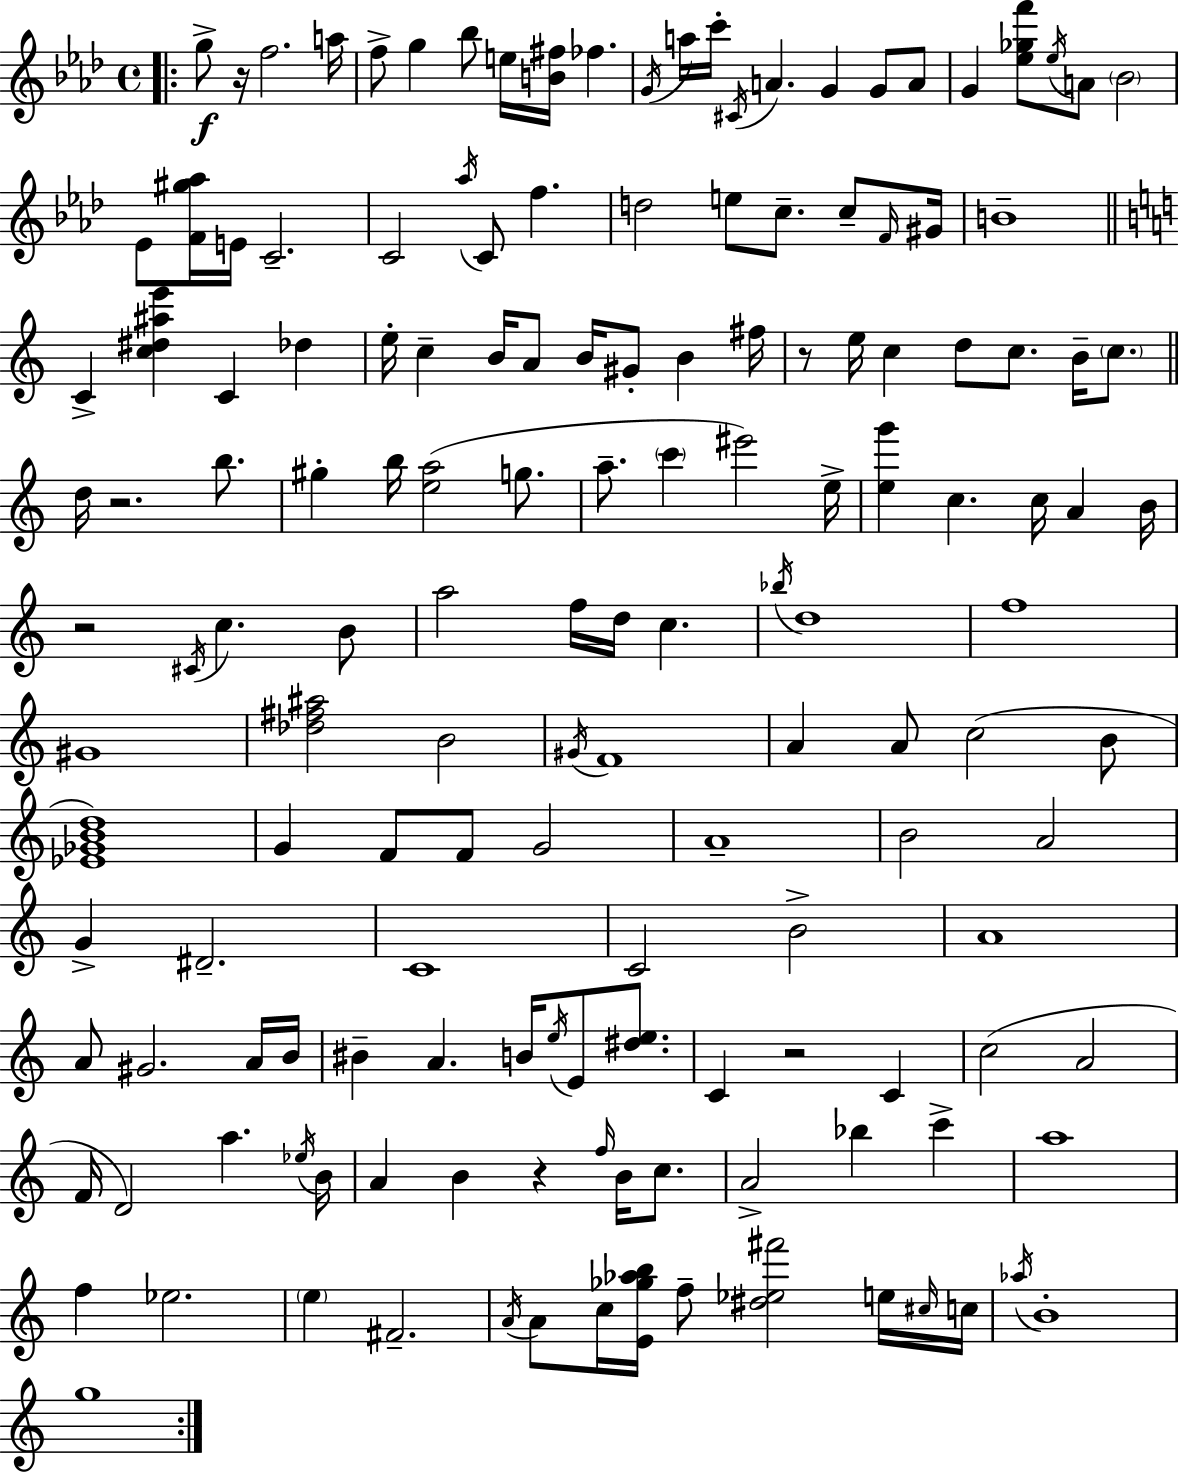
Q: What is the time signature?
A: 4/4